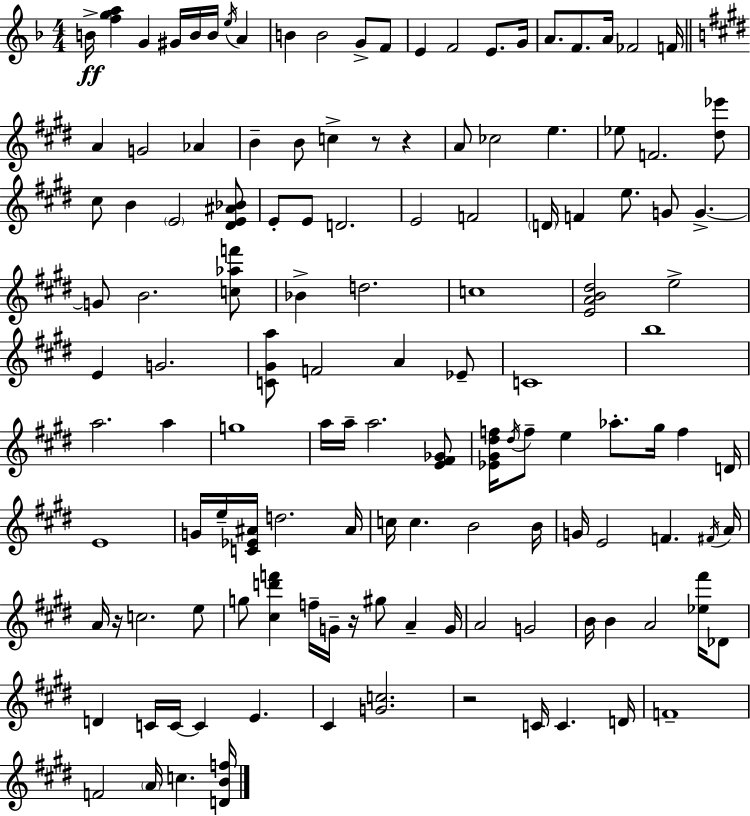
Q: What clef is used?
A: treble